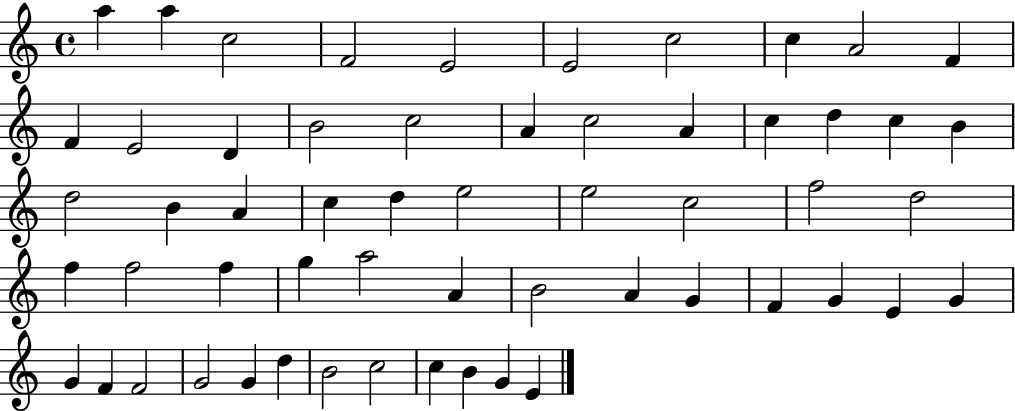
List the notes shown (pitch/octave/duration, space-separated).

A5/q A5/q C5/h F4/h E4/h E4/h C5/h C5/q A4/h F4/q F4/q E4/h D4/q B4/h C5/h A4/q C5/h A4/q C5/q D5/q C5/q B4/q D5/h B4/q A4/q C5/q D5/q E5/h E5/h C5/h F5/h D5/h F5/q F5/h F5/q G5/q A5/h A4/q B4/h A4/q G4/q F4/q G4/q E4/q G4/q G4/q F4/q F4/h G4/h G4/q D5/q B4/h C5/h C5/q B4/q G4/q E4/q